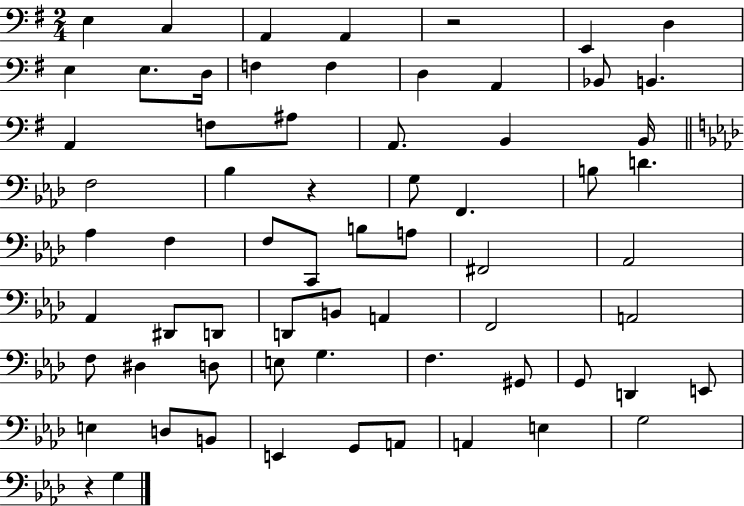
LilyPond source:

{
  \clef bass
  \numericTimeSignature
  \time 2/4
  \key g \major
  e4 c4 | a,4 a,4 | r2 | e,4 d4 | \break e4 e8. d16 | f4 f4 | d4 a,4 | bes,8 b,4. | \break a,4 f8 ais8 | a,8. b,4 b,16 | \bar "||" \break \key aes \major f2 | bes4 r4 | g8 f,4. | b8 d'4. | \break aes4 f4 | f8 c,8 b8 a8 | fis,2 | aes,2 | \break aes,4 dis,8 d,8 | d,8 b,8 a,4 | f,2 | a,2 | \break f8 dis4 d8 | e8 g4. | f4. gis,8 | g,8 d,4 e,8 | \break e4 d8 b,8 | e,4 g,8 a,8 | a,4 e4 | g2 | \break r4 g4 | \bar "|."
}